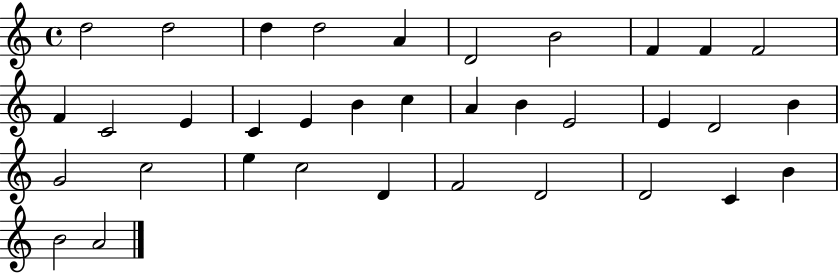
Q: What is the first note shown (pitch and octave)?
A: D5